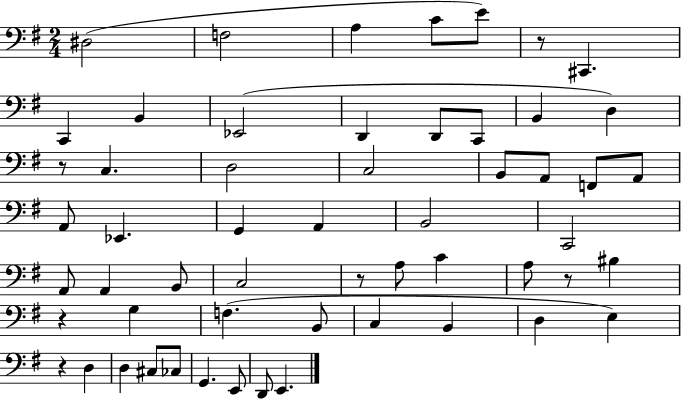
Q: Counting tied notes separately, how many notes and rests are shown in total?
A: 56